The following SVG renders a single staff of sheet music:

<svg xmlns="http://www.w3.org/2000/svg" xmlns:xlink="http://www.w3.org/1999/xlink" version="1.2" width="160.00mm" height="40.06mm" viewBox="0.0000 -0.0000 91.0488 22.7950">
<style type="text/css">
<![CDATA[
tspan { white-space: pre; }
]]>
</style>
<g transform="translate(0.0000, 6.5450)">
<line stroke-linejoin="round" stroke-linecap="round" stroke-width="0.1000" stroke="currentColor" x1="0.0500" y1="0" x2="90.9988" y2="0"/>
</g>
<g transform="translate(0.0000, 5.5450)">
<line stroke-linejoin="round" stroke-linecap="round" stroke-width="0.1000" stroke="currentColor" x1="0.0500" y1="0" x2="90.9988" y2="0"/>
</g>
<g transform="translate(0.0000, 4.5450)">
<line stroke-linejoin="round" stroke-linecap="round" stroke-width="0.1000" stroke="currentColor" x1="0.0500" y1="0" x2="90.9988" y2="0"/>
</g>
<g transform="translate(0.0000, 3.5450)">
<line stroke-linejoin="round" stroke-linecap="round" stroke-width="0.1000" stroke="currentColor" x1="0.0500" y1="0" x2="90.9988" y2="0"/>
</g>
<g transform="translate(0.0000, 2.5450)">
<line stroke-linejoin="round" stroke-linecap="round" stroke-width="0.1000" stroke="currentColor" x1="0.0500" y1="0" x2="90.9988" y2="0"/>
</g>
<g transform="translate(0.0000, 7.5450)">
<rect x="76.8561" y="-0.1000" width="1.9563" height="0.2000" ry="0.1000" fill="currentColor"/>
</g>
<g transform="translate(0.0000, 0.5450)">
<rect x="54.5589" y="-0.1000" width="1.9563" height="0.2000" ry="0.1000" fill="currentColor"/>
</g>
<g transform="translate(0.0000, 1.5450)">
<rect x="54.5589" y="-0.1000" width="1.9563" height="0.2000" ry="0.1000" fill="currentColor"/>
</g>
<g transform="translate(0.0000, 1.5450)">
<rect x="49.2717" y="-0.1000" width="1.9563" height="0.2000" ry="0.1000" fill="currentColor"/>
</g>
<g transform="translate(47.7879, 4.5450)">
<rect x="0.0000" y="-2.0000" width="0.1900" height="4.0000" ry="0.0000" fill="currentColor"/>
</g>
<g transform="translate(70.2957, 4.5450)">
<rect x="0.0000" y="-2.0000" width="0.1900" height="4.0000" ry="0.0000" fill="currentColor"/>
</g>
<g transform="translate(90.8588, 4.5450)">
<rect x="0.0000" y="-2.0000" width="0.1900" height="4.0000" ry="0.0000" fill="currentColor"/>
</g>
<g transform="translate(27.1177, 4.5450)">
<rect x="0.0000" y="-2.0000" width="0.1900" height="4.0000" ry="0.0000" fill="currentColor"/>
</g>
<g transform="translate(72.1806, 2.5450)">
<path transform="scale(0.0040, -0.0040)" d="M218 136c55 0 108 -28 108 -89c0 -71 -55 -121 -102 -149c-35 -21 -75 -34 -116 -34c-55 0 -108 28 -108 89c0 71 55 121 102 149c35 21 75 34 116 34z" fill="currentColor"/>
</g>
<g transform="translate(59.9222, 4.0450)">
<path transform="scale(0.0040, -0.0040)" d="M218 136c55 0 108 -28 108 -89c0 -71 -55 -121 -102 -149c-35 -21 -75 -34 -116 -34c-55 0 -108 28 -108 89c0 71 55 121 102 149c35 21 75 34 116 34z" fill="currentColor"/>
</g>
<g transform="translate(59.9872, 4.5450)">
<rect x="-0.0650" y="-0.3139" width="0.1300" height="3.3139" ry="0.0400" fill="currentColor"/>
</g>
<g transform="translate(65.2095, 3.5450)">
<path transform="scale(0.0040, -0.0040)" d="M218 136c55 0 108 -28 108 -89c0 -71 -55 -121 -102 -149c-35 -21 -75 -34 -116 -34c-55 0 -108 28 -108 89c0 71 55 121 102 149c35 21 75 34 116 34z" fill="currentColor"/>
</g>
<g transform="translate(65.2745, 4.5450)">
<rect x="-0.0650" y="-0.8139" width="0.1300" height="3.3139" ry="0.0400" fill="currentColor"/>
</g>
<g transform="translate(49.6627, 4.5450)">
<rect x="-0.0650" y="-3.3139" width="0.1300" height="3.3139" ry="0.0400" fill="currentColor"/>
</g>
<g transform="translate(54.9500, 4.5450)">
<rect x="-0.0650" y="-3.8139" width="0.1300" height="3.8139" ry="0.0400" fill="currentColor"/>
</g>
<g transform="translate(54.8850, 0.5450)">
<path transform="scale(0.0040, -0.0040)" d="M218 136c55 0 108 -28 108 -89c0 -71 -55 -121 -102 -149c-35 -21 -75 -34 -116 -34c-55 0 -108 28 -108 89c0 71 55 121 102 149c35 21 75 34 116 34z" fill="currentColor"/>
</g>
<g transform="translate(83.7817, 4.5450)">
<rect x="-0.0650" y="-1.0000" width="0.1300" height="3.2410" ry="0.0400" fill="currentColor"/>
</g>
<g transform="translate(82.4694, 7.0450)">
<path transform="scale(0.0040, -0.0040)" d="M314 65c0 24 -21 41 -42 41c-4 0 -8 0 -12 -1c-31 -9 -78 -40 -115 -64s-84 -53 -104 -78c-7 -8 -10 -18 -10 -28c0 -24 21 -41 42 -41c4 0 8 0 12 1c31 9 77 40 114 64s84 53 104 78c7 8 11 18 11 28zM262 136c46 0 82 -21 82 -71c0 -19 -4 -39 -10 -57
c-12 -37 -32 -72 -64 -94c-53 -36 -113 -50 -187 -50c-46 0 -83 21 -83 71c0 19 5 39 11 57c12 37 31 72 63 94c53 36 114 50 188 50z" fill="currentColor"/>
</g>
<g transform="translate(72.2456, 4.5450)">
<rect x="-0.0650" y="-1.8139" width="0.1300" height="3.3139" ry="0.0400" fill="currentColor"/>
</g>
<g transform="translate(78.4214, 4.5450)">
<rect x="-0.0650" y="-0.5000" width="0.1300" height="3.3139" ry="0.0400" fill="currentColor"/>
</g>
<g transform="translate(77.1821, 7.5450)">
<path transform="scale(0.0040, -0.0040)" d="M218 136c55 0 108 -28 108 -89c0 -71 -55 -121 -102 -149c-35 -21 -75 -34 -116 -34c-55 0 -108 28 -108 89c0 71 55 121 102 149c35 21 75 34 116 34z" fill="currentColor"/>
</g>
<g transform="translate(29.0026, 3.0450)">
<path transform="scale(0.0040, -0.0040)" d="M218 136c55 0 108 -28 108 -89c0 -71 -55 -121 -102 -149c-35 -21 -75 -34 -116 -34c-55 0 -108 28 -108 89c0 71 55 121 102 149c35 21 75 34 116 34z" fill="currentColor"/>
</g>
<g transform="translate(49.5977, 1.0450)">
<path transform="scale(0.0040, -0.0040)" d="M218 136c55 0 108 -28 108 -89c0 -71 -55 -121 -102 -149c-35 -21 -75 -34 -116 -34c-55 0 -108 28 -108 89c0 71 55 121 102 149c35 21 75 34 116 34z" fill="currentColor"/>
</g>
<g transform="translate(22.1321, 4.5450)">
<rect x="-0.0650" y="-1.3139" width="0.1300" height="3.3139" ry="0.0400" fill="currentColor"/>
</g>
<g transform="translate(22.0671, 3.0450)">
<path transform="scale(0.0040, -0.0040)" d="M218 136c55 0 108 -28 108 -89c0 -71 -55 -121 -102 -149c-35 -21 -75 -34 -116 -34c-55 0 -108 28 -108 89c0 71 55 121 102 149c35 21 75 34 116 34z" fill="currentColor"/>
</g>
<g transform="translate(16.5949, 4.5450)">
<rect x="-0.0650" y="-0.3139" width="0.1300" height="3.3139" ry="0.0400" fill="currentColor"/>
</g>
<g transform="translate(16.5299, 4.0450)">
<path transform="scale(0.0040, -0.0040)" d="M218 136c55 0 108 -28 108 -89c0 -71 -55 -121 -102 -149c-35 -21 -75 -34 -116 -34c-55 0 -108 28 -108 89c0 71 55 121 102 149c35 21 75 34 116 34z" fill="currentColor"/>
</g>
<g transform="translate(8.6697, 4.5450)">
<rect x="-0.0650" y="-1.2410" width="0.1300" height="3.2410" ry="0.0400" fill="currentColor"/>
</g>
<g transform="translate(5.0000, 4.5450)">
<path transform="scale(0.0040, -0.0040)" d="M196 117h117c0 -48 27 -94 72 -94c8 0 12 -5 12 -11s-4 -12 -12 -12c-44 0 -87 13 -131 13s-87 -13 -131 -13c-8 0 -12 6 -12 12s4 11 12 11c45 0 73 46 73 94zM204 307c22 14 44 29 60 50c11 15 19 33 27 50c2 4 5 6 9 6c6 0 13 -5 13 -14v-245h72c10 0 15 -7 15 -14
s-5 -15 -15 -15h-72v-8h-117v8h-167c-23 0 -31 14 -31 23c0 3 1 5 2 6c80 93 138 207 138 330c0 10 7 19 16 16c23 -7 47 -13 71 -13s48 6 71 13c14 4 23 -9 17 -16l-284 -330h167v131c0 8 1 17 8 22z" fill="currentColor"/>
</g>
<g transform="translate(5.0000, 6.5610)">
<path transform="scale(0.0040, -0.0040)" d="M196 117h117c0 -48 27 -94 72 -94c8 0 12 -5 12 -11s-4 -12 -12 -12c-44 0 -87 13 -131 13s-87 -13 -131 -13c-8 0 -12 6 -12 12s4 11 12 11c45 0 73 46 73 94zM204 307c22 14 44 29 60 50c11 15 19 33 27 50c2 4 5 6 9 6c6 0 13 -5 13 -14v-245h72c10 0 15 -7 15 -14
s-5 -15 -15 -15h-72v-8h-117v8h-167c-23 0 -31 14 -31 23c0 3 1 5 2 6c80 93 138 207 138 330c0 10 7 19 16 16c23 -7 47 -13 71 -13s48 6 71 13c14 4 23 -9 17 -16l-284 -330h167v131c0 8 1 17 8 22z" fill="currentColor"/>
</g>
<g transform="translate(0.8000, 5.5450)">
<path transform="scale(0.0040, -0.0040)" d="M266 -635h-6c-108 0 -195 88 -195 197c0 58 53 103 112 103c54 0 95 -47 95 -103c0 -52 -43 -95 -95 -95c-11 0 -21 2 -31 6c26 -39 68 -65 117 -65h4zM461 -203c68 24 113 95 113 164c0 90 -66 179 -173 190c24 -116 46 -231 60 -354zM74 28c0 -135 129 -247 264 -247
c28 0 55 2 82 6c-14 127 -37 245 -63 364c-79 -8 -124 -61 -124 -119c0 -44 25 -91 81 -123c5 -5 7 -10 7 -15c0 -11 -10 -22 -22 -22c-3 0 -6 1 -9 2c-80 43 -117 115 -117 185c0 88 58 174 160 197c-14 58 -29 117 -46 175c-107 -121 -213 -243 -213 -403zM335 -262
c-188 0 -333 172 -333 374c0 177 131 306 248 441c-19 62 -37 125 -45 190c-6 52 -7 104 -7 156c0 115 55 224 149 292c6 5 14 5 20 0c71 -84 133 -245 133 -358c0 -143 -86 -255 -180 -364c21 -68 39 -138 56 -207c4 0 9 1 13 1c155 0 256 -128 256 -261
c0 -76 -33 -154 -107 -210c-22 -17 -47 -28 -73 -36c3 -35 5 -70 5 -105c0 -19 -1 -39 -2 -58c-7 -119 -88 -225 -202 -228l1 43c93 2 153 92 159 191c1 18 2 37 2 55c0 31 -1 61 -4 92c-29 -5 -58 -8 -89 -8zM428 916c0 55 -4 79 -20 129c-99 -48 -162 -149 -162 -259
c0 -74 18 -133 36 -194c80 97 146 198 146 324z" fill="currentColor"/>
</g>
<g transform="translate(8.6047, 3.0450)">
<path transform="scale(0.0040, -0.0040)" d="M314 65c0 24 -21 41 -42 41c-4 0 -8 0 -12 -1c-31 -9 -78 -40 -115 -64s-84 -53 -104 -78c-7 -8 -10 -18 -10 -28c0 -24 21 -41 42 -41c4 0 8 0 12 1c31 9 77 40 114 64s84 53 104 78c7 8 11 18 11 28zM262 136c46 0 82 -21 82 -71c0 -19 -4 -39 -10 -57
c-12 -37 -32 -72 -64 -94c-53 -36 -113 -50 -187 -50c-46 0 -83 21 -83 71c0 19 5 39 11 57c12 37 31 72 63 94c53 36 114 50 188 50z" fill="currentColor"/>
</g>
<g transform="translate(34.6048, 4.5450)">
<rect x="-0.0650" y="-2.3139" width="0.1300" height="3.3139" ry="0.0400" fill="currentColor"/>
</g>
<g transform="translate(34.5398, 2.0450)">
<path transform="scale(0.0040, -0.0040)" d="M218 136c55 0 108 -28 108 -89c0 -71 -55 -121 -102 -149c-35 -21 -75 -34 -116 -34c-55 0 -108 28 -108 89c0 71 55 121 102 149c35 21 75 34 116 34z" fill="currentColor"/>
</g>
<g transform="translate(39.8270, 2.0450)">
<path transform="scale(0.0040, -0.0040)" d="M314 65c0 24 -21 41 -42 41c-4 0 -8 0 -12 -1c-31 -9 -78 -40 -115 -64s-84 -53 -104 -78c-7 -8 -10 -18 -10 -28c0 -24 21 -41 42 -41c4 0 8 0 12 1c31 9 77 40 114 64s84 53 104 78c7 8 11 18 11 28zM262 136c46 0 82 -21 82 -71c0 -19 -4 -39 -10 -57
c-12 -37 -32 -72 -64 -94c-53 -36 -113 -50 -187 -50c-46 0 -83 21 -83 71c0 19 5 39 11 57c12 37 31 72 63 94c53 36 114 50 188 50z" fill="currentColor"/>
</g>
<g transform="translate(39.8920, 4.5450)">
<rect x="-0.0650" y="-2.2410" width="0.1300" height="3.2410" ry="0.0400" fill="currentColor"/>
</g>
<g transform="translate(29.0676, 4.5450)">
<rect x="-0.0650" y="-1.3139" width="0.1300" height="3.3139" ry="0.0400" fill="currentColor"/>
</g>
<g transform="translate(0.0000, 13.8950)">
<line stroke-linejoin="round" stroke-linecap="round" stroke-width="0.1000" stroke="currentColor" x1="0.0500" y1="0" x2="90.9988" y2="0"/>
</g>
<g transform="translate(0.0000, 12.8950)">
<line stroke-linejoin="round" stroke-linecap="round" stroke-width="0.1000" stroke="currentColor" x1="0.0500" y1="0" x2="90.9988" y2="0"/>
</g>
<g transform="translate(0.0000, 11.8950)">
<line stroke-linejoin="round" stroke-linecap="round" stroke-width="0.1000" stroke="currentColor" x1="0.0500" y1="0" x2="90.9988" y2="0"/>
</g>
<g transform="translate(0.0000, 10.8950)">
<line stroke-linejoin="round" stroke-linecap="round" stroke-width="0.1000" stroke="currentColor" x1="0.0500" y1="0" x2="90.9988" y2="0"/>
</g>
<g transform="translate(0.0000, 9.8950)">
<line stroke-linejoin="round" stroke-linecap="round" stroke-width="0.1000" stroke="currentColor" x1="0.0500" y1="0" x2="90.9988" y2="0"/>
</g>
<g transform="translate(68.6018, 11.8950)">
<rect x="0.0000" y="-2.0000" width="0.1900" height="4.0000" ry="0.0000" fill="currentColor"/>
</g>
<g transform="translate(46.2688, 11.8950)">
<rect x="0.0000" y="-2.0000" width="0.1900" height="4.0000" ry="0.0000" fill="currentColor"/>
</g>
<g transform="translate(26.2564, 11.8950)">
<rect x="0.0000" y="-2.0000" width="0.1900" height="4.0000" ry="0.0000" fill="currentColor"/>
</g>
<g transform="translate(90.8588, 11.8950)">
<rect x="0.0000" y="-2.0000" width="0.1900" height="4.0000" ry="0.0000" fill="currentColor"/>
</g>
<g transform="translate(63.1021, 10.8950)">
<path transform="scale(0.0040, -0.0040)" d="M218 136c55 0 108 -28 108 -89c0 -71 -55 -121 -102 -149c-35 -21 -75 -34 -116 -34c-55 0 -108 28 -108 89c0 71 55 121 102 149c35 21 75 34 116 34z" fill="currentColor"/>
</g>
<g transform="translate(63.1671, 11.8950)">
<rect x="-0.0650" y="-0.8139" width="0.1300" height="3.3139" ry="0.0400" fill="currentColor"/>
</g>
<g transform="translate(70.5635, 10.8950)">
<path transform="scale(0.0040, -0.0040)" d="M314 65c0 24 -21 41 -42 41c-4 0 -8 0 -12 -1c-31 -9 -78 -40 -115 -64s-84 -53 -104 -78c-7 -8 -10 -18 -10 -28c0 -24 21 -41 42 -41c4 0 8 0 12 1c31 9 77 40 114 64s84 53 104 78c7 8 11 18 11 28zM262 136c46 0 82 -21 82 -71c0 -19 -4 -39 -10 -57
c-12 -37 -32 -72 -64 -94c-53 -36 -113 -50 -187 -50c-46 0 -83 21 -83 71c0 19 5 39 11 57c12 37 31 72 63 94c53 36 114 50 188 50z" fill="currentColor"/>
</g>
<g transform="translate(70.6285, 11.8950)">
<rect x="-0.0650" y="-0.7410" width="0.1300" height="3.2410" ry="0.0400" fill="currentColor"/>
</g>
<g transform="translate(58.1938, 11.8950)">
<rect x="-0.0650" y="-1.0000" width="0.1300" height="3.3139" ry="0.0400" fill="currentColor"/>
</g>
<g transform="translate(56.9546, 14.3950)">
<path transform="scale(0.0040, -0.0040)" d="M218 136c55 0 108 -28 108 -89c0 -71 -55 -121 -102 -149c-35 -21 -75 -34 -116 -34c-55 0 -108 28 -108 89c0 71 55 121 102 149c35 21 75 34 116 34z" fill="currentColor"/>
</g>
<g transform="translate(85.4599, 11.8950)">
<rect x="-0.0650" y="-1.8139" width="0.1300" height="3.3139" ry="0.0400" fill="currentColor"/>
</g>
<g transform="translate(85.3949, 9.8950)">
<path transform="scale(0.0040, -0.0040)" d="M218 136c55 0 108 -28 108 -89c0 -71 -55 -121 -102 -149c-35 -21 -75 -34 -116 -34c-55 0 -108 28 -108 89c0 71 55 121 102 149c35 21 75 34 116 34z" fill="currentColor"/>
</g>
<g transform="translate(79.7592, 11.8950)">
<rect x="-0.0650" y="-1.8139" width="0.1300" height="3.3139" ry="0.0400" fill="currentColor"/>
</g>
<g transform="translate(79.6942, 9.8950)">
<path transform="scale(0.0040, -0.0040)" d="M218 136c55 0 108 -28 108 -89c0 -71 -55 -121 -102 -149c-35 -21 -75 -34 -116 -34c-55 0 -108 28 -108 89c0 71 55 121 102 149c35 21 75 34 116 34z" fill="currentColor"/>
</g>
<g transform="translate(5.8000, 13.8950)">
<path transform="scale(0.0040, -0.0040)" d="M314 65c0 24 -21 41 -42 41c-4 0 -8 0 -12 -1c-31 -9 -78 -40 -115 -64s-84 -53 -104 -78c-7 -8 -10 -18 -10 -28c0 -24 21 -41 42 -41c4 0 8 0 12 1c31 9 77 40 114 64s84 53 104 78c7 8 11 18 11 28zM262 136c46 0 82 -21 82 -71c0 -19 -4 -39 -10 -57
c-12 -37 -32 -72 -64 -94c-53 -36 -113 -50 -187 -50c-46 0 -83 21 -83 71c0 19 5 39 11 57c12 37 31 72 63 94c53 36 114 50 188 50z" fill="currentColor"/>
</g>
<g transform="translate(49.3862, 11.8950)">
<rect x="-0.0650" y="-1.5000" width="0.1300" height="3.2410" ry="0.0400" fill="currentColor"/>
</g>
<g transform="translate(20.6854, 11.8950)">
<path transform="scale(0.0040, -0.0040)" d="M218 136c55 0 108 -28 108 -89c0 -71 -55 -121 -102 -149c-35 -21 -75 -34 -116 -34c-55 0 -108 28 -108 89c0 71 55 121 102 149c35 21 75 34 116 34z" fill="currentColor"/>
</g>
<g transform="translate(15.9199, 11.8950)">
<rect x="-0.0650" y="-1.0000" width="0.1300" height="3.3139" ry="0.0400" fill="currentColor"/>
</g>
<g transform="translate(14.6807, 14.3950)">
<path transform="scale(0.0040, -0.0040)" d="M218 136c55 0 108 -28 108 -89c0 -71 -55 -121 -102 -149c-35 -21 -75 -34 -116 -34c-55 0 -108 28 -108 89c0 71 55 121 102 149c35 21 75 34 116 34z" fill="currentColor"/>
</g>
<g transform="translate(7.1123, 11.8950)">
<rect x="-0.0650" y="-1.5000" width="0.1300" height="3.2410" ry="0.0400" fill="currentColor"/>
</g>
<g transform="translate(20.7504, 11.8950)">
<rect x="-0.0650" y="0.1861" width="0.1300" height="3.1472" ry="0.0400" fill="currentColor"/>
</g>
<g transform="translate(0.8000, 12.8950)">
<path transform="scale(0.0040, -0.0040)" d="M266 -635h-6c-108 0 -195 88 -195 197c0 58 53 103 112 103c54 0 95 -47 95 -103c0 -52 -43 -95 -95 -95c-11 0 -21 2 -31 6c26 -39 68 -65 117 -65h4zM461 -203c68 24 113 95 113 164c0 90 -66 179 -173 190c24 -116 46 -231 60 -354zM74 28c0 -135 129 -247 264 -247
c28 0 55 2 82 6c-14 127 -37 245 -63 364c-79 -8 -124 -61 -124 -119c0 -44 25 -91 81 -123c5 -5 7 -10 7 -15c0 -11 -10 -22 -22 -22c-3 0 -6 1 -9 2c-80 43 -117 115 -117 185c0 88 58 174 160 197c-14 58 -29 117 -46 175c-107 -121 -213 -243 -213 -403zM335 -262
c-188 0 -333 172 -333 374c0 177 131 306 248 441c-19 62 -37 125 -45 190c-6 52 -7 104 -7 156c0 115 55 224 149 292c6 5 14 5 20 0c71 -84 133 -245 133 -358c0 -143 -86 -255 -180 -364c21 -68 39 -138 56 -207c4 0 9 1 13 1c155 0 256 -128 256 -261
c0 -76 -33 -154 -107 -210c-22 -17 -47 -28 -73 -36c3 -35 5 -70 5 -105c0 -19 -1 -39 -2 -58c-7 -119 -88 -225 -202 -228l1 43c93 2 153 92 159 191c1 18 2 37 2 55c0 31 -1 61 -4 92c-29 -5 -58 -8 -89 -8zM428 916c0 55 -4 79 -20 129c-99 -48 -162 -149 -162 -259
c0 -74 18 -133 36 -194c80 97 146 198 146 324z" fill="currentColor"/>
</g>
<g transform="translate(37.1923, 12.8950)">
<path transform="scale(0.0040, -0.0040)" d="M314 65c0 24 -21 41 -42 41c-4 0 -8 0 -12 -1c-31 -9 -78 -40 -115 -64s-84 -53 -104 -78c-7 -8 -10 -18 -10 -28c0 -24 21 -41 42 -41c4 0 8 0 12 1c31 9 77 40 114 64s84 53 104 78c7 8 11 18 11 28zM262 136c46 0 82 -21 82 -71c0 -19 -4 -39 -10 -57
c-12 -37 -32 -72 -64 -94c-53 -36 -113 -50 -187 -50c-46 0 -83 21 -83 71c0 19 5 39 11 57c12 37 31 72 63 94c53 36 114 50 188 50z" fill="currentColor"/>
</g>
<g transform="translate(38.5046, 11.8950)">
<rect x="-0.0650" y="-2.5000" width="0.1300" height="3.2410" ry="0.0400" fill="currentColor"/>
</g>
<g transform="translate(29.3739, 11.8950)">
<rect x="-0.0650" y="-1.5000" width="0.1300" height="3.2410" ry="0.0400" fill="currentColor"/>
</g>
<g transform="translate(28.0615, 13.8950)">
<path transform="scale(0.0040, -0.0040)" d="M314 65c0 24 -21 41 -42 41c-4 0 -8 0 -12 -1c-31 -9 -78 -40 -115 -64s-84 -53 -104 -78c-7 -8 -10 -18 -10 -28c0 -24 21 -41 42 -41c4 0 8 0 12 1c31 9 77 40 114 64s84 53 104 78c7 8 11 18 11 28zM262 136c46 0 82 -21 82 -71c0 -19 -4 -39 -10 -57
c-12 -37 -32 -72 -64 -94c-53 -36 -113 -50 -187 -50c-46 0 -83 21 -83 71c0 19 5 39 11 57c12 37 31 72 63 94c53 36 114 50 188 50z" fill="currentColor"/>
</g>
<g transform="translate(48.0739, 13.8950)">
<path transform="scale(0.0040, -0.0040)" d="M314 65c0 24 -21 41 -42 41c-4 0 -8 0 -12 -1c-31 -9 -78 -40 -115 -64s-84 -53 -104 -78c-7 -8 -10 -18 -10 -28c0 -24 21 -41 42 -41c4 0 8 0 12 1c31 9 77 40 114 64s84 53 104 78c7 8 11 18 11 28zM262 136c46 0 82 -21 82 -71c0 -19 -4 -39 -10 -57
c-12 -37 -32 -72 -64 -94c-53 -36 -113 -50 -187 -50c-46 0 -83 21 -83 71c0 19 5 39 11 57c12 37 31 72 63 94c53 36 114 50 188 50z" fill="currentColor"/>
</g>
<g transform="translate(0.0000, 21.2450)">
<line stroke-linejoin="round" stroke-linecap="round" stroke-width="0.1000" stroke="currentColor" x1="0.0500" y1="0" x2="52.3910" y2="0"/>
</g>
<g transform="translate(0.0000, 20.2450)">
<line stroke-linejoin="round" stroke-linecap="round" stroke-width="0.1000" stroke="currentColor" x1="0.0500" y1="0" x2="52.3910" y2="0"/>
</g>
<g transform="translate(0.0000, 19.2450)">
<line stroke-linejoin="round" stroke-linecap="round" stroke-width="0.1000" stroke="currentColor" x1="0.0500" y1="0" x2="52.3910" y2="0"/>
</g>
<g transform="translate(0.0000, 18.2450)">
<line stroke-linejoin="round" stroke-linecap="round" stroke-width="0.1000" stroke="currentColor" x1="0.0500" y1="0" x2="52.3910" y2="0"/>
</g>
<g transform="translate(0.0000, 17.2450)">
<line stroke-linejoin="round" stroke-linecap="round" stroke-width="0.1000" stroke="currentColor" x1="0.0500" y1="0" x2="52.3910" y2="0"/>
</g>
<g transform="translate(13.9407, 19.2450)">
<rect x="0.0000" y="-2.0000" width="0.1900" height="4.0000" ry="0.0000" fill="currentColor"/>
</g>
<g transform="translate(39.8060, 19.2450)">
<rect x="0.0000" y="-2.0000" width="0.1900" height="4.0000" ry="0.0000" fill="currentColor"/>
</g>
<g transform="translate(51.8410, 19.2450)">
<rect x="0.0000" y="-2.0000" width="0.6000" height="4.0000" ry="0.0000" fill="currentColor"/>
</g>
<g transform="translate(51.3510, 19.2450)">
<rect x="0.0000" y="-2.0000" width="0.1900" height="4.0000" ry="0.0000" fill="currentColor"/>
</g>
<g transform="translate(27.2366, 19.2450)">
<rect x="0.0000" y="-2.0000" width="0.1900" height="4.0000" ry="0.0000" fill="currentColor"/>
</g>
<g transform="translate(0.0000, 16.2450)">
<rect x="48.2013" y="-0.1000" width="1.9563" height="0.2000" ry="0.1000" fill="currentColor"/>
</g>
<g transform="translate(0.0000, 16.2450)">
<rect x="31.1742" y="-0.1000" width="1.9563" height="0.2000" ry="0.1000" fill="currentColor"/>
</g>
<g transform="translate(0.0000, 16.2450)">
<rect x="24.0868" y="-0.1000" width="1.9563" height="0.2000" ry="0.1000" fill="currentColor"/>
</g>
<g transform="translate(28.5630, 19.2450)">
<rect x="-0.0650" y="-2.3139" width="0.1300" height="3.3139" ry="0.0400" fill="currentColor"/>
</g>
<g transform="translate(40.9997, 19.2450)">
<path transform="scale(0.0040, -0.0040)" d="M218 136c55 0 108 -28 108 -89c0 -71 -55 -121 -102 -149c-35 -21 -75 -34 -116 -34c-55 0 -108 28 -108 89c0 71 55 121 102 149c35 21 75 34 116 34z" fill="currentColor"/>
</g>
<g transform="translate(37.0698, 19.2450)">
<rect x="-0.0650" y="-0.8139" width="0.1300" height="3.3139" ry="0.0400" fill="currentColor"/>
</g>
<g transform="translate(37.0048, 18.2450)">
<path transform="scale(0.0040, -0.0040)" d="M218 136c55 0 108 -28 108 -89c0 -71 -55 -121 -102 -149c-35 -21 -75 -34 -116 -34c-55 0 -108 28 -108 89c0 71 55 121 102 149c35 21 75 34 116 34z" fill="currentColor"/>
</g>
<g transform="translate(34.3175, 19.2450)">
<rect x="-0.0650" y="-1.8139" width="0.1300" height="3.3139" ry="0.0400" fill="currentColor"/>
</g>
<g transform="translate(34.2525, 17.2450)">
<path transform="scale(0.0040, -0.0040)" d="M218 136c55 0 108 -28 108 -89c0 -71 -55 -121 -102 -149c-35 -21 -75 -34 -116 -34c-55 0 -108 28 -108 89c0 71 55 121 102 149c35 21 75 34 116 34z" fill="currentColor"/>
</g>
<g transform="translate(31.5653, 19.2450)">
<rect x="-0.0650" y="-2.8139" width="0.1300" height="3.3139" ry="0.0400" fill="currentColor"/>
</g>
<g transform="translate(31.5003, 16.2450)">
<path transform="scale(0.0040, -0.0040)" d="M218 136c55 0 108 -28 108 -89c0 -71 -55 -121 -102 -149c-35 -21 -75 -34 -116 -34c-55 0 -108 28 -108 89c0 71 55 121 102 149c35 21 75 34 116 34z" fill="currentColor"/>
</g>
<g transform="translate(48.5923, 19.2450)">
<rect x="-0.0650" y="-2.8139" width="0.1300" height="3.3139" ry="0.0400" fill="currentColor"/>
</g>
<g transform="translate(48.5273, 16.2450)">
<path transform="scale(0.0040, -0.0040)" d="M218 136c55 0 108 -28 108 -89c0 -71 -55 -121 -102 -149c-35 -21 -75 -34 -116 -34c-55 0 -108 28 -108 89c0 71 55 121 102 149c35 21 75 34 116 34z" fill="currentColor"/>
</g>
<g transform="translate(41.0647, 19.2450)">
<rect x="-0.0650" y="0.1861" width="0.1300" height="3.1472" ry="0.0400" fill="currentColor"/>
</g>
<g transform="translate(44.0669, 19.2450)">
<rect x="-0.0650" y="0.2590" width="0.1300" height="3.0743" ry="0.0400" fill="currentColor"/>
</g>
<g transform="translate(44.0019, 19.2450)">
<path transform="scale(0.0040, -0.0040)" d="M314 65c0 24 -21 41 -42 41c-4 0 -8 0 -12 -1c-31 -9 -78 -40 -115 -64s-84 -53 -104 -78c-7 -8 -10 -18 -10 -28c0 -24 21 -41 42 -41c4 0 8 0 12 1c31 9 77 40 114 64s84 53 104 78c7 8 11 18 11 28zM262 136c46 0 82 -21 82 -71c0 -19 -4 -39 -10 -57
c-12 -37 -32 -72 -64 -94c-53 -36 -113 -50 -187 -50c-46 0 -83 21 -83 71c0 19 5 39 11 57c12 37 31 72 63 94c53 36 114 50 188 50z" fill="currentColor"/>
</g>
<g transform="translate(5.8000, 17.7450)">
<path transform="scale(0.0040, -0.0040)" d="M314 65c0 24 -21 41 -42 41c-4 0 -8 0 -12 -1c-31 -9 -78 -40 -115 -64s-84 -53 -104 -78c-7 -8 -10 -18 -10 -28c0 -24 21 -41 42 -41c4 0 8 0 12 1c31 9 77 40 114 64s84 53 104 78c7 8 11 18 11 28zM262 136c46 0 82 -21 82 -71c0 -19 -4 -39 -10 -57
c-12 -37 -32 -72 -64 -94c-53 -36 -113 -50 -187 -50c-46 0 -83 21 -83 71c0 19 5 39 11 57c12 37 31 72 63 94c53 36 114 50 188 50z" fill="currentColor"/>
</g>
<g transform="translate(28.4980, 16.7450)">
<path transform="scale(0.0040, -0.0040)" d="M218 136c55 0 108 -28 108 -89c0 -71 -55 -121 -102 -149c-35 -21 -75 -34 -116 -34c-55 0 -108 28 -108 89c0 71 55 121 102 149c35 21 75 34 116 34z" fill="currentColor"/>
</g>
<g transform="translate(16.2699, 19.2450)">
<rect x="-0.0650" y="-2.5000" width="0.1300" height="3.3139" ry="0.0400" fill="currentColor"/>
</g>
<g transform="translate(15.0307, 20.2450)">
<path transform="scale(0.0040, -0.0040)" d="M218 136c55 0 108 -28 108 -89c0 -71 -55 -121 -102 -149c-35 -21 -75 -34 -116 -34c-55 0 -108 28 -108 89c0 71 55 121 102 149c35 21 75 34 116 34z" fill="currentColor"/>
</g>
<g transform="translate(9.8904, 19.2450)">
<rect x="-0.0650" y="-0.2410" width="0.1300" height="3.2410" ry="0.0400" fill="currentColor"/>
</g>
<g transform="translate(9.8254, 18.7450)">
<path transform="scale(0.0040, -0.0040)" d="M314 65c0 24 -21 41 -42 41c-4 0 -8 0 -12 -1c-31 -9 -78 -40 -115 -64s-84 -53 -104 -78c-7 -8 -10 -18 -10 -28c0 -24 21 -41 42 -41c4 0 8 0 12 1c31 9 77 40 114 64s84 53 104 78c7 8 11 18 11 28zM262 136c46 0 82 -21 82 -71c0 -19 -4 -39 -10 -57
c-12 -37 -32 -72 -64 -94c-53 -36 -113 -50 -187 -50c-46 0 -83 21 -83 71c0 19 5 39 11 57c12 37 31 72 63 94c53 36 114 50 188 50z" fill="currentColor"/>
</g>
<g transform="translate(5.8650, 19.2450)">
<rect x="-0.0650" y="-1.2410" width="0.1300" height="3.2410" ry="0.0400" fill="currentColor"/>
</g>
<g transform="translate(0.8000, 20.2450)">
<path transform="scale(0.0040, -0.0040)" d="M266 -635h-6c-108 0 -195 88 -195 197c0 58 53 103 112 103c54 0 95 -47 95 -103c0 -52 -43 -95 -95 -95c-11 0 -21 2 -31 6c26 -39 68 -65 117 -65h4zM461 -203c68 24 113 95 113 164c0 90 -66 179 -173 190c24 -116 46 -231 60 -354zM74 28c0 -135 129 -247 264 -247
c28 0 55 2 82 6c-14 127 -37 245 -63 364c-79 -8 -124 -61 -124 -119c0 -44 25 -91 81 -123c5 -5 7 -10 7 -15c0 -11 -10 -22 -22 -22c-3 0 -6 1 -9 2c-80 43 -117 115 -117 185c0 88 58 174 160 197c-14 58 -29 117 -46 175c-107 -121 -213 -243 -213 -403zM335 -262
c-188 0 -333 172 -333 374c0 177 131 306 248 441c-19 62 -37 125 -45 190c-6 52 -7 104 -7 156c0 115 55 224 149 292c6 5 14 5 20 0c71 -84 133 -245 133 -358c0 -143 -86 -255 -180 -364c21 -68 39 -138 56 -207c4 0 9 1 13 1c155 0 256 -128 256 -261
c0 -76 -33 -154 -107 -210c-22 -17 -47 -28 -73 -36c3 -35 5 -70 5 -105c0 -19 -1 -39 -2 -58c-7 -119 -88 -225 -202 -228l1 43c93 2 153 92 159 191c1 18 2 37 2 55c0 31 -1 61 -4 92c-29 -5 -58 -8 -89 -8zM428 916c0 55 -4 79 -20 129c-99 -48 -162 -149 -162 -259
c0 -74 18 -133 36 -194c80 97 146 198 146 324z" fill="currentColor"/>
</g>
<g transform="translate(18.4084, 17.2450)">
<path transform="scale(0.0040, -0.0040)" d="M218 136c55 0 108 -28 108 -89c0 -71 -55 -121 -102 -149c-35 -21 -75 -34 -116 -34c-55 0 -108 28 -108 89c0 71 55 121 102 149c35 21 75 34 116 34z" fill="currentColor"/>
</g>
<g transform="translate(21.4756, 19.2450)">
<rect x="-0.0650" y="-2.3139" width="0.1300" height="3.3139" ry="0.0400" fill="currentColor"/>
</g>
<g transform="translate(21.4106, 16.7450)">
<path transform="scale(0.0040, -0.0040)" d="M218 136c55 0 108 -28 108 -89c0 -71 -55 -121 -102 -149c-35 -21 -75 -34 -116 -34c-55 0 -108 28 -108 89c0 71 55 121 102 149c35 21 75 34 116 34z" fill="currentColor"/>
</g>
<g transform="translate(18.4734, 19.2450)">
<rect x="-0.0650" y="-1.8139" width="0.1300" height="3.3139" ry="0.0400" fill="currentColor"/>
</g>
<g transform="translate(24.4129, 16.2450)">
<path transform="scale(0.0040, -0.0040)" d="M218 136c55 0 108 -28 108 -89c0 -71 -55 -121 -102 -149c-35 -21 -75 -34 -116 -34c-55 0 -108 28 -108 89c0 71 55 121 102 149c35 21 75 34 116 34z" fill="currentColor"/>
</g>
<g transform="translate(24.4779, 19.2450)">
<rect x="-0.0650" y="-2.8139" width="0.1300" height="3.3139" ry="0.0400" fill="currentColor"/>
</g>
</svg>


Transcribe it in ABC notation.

X:1
T:
M:4/4
L:1/8
K:C
e4 c2 e2 | e2 g2 g4 | b2 c'2 c2 d2 | f2 C2 D4 |
E4 D2 B2 | E4 G4 | E4 D2 d2 | d4 f2 f2 |
e4 c4 | G2 f2 g2 a2 | g2 a2 f2 d2 | B2 B4 a2 |]